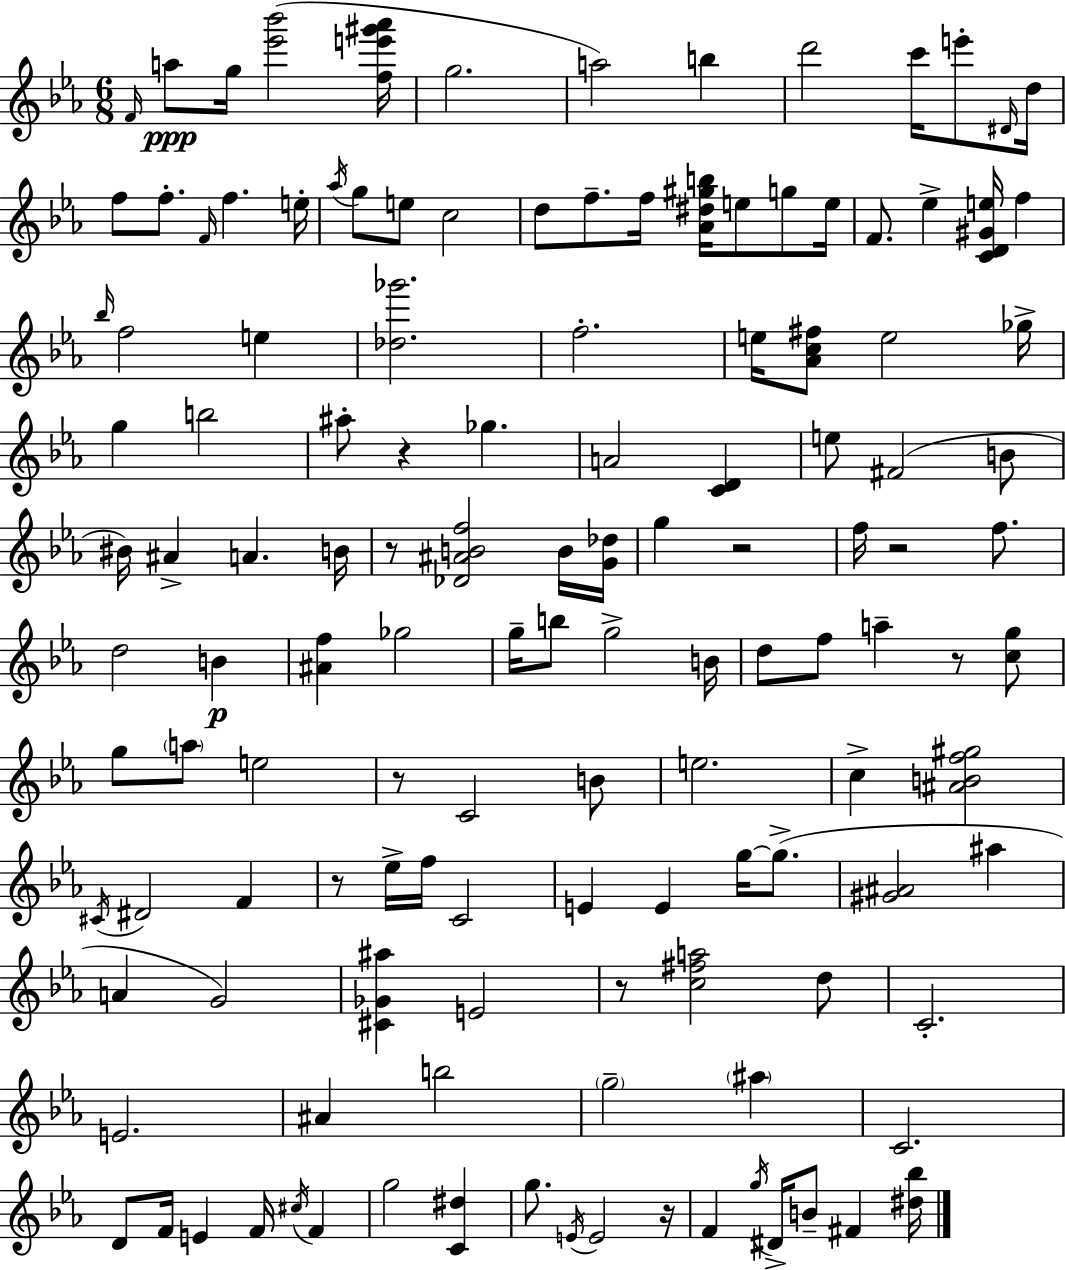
{
  \clef treble
  \numericTimeSignature
  \time 6/8
  \key ees \major
  \grace { f'16 }\ppp a''8 g''16 <ees''' bes'''>2( <f'' e''' gis''' aes'''>16 | g''2. | a''2) b''4 | d'''2 c'''16 e'''8-. \grace { dis'16 } d''16 | \break f''8 f''8.-. \grace { f'16 } f''4. e''16-. | \acciaccatura { aes''16 } g''8 e''8 c''2 | d''8 f''8.-- f''16 <aes' dis'' gis'' b''>16 e''8 g''8 e''16 | f'8. ees''4-> <c' d' gis' e''>16 f''4 | \break \grace { bes''16 } f''2 e''4 | <des'' ges'''>2. | f''2.-. | e''16 <aes' c'' fis''>8 e''2 ges''16-> | \break g''4 b''2 | ais''8-. r4 ges''4. | a'2 <c' d'>4 | e''8 fis'2( b'8 | \break bis'16) ais'4-> a'4. b'16 | r8 <des' ais' b' f''>2 b'16 <g' des''>16 | g''4 r2 | f''16 r2 f''8. | \break d''2 b'4\p | <ais' f''>4 ges''2 | g''16-- b''8 g''2-> b'16 | d''8 f''8 a''4-- r8 <c'' g''>8 | \break g''8 \parenthesize a''8 e''2 | r8 c'2 b'8 | e''2. | c''4-> <ais' b' f'' gis''>2 | \break \acciaccatura { cis'16 } dis'2 f'4 | r8 ees''16-> f''16 c'2 | e'4 e'4 g''16~ g''8.->( | <gis' ais'>2 ais''4 | \break a'4 g'2) | <cis' ges' ais''>4 e'2 | r8 <c'' fis'' a''>2 d''8 | c'2.-. | \break e'2. | ais'4 b''2 | \parenthesize g''2-- \parenthesize ais''4 | c'2. | \break d'8 f'16 e'4 f'16 \acciaccatura { cis''16 } f'4 | g''2 <c' dis''>4 | g''8. \acciaccatura { e'16 } e'2 r16 | f'4 \acciaccatura { g''16 } dis'16-> b'8-- fis'4 <dis'' bes''>16 | \break \bar "|."
}